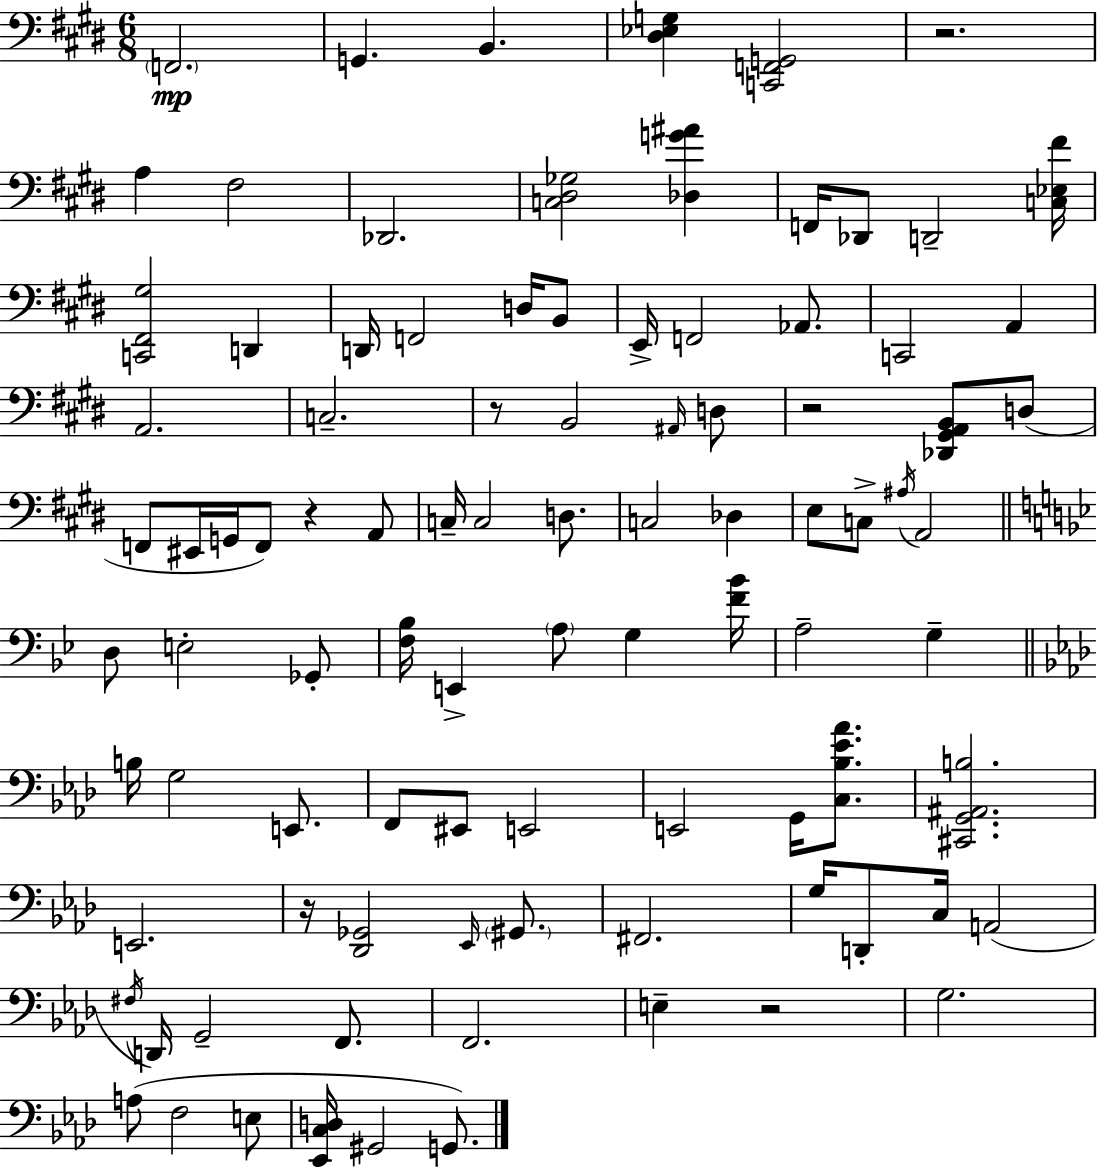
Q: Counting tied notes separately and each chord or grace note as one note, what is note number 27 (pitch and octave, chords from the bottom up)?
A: C3